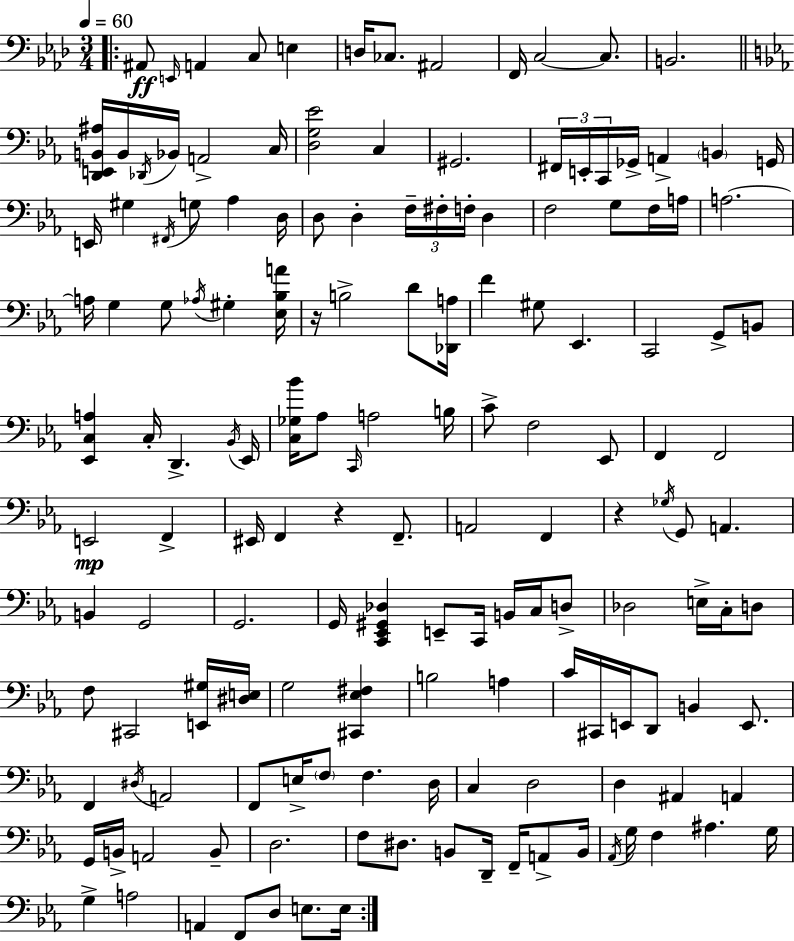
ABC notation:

X:1
T:
M:3/4
L:1/8
Q:1/4=60
K:Fm clef=bass
|: !ff!^A,, {=E,,/2} =A,,2 C, =E,2 | =D,/2 _C,3/2 ^A,,4 | F,,/2 C,4- C,3/2 | =B,,6 ||
K:Eb clef=bass
[D,,=E,,=B,,^A,]/2 =B,,/2 {/_D,,/2} _B,,/2 !accent!=A,,4 C,/2 | [D,G,E]4 C,2 | ^G,,6 | (3^F,,/2 .=E,,/2 C,,/2 !accent!_G,,/2 !accent!=A,,2 =B,,2 =G,,/2 |
=E,,/2 ^G,2 {/^F,,/2} =G, A,2 D,/2 | D, .D,2 (3!tenuto!F,/2 .^F,/2 .=F,/2 D,2 | F,4 G, F,/2 =A,/2 | =A,6- |
=A,/2 G,2 G, {/_A,/2} .^G,2 [E,B,=A]/2 | z/2 !accent!=B,4 D [_D,,=A,]/2 | F2 ^G, E,,3 | C,,4 !accent!G,, =B,, |
[E,,C,=A,]2 .C,/2 !accent!D,,3 {/B,,/2} E,,/2 | [C,_G,B]/2 A, {C,,/2} =A,4 =B,/2 | !accent!C F,4 E,, | F,,2 F,,4 |
!mp!=E,,4 !accent!F,,2 | ^E,,/2 F,,2 z2 !tenuto!F,,3/2 | =A,,4 F,,2 | z2 {/_G,/2} =G,, =A,,3 |
=B,,2 G,,4 | G,,6 | G,,/2 [C,,E,,^G,,_D,]2 !tenuto!=E,, C,,/2 =B,,/2 C,/2 !accent!=D, | _D,4 !accent!=E,/2 .C,/2 =D, |
F, ^C,,4 [=E,,^G,]/2 [^D,=E,]/2 | G,4 [^C,,E,^F,]2 | =B,4 =A,2 | C/2 ^C,,/2 =E,,/2 D,, =B,,2 =E,,3/2 |
F,,2 {/^D,/2} =A,,4 | F,, !accent!=E,/2 F, F,3 D,/2 | C,2 D,4 | D,2 ^A,,2 =A,,2 |
G,,/2 !accent!=B,,/2 =A,,4 !tenuto!=B,, | D,6 | F, ^D,3/2 =B,, !tenuto!=D,,/2 !tenuto!F,,/2 !accent!=A,, =B,,/2 | {/A,,/2} G,/2 F,2 ^A,3 G,/2 |
!accent!G,2 =A,4 | =A,,2 F,, D, =E,3/2 =E,/2 :|